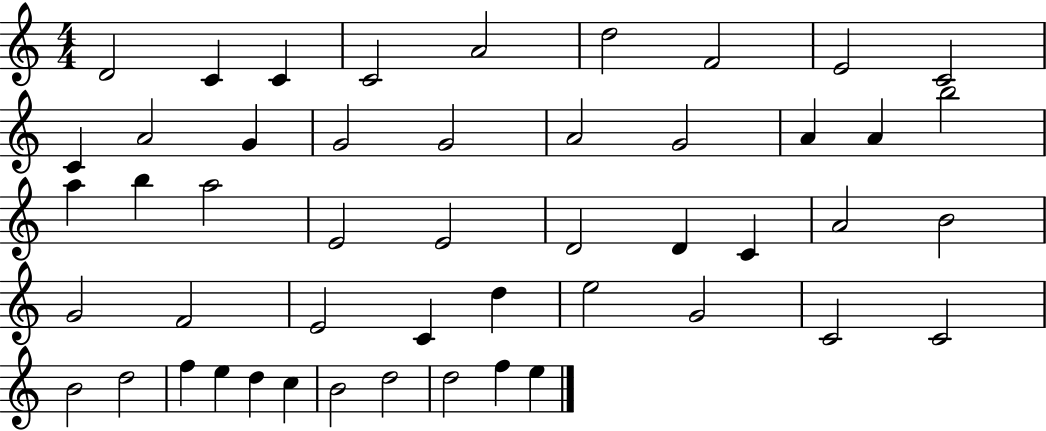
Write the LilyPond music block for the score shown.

{
  \clef treble
  \numericTimeSignature
  \time 4/4
  \key c \major
  d'2 c'4 c'4 | c'2 a'2 | d''2 f'2 | e'2 c'2 | \break c'4 a'2 g'4 | g'2 g'2 | a'2 g'2 | a'4 a'4 b''2 | \break a''4 b''4 a''2 | e'2 e'2 | d'2 d'4 c'4 | a'2 b'2 | \break g'2 f'2 | e'2 c'4 d''4 | e''2 g'2 | c'2 c'2 | \break b'2 d''2 | f''4 e''4 d''4 c''4 | b'2 d''2 | d''2 f''4 e''4 | \break \bar "|."
}